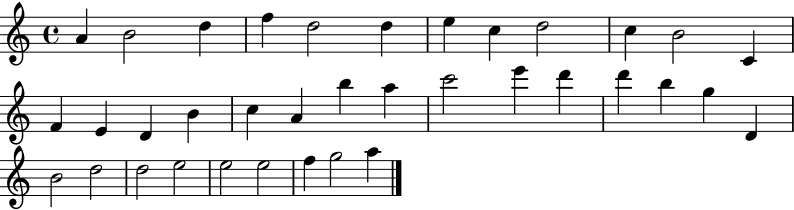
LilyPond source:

{
  \clef treble
  \time 4/4
  \defaultTimeSignature
  \key c \major
  a'4 b'2 d''4 | f''4 d''2 d''4 | e''4 c''4 d''2 | c''4 b'2 c'4 | \break f'4 e'4 d'4 b'4 | c''4 a'4 b''4 a''4 | c'''2 e'''4 d'''4 | d'''4 b''4 g''4 d'4 | \break b'2 d''2 | d''2 e''2 | e''2 e''2 | f''4 g''2 a''4 | \break \bar "|."
}